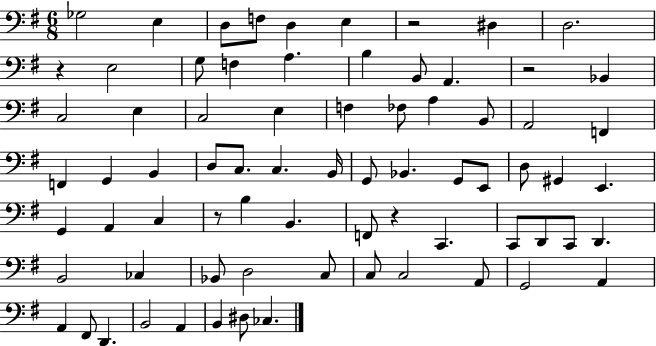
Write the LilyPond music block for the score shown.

{
  \clef bass
  \numericTimeSignature
  \time 6/8
  \key g \major
  ges2 e4 | d8 f8 d4 e4 | r2 dis4 | d2. | \break r4 e2 | g8 f4 a4. | b4 b,8 a,4. | r2 bes,4 | \break c2 e4 | c2 e4 | f4 fes8 a4 b,8 | a,2 f,4 | \break f,4 g,4 b,4 | d8 c8. c4. b,16 | g,8 bes,4. g,8 e,8 | d8 gis,4 e,4. | \break g,4 a,4 c4 | r8 b4 b,4. | f,8 r4 c,4. | c,8 d,8 c,8 d,4. | \break b,2 ces4 | bes,8 d2 c8 | c8 c2 a,8 | g,2 a,4 | \break a,4 fis,8 d,4. | b,2 a,4 | b,4 dis8 ces4. | \bar "|."
}